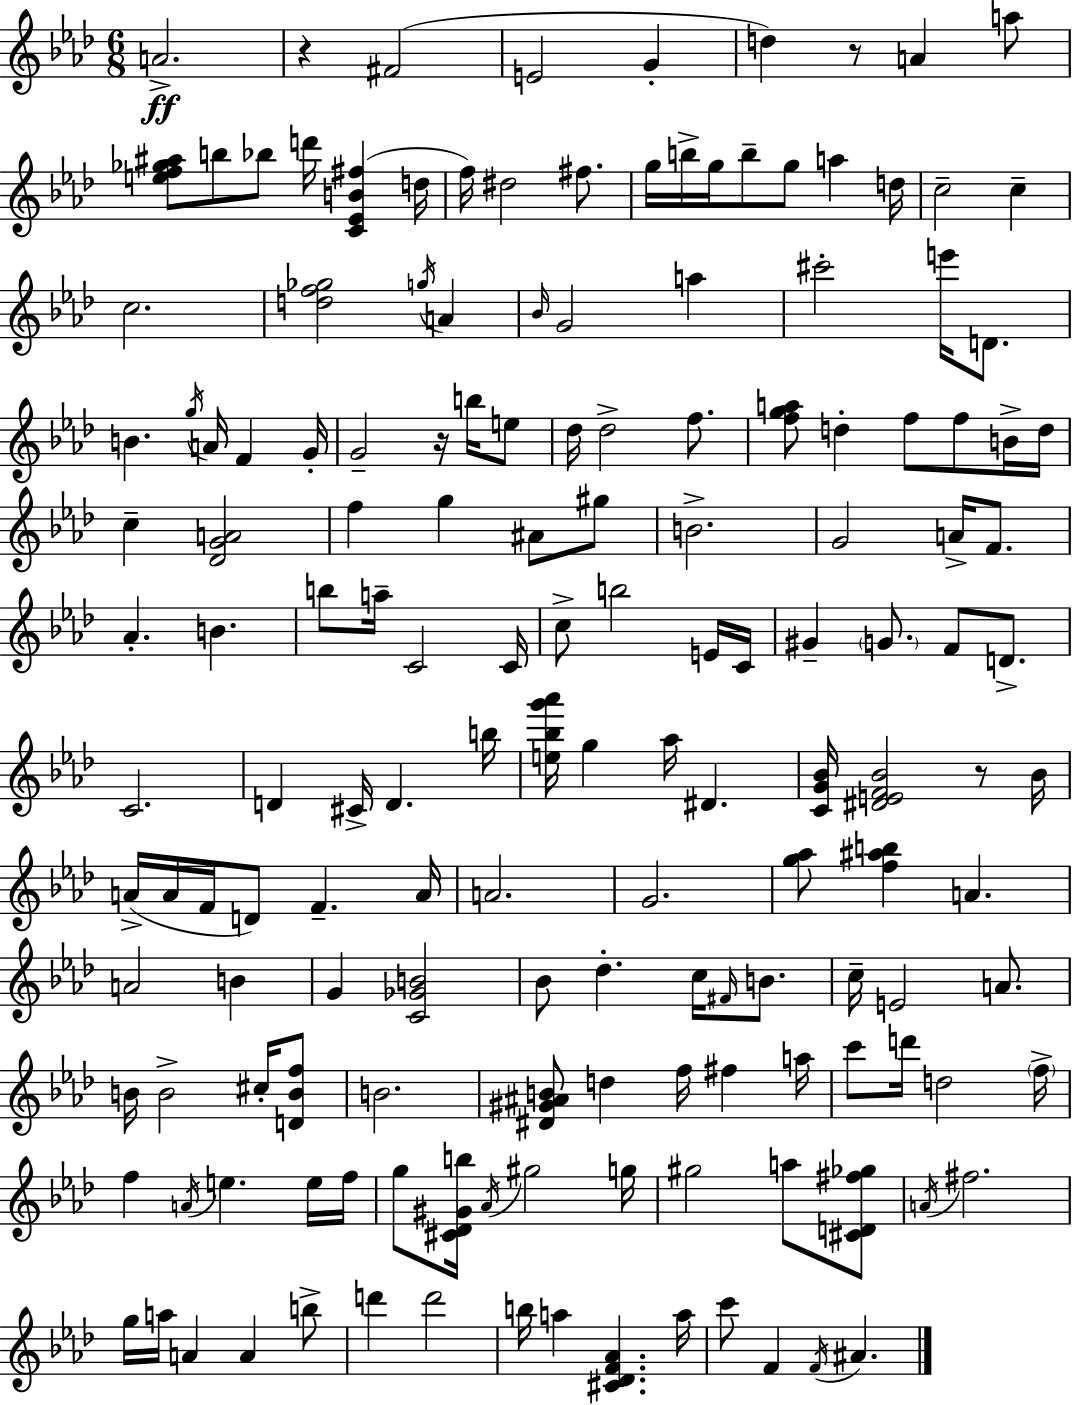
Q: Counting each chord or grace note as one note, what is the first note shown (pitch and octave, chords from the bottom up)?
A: A4